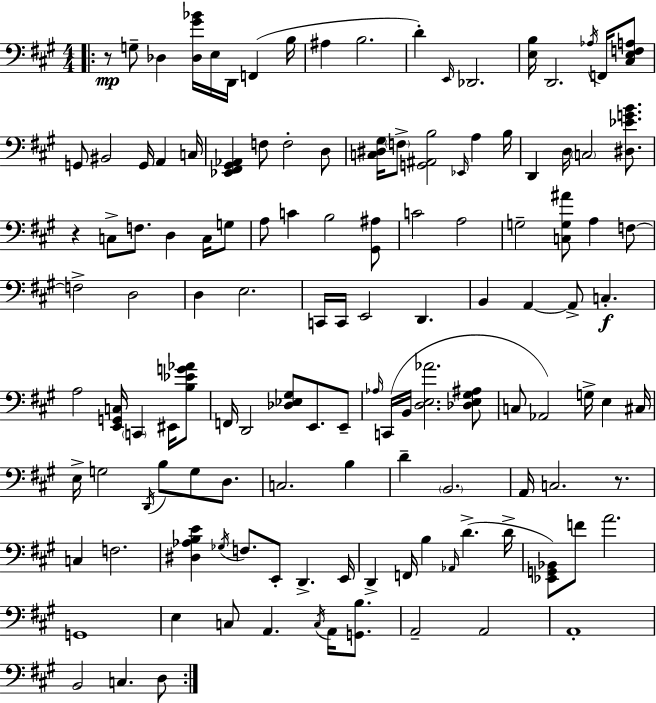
X:1
T:
M:4/4
L:1/8
K:A clef=bass
|: !mp!z !tenuto!=G, _D,2 [_D,^G_B]/2 E,/2 =D,,/2 (=F,,2 =B,/2 | ^A,2 B,6 | .D2) {E,,/2} _D,,6 | [E,B,]/2 D,,6 {/_A,/2} =F,,/2 [C,E,=F,=A,] |
=G,, ^B,,4 =G,,/2 A,,2 =C,/2 | [_E,,F,,G,,_A,,]2 =F, .=F,4 D, | [=C,^D,G,]/2 !accent!=F, [=G,,^A,,B,]4 {_E,,/2} =A,2 B,/2 | D,,2 D,/2 =C,4 [^D,_E=GB]3/2 |
z2 !accent!=C, =F,3/2 D,2 =C,/2 =G, | A, =C2 B,4 [G,,^A,] | =C4 A,4 | !tenuto!=G,4 [=C,=G,^A] =A,2 =F,- |
!accent!=F,4 D,4 | D,2 E,6 | =C,,/2 =C,,/2 E,,4 D,,3 | B,,2 A,,2- !accent!A,, !f!.=C,3 |
A,4 [E,,=G,,=C,]/2 =C,,2 ^E,,/2 [B,_E=G_A] | =F,,/2 D,,4 [_D,_E,G,] =E,,3/2 !tenuto!=E,, | {_A,/2} (=C,,/2 B,,/2 [D,E,_A]6 [_D,E,G,^A,] | =C, _A,,4) !accent!=G,/2 E,2 ^C,/2 |
!accent!E,/2 =G,4 {/D,,/2} B, =G, D,3/2 | =C,6 B,2 | !tenuto!D2 B,,6 | A,,/2 =C,6 z3/2 |
=C,2 =F,6 | [^D,_A,B,E]2 {/_G,/2} =F,3/2 .E,, !accent!=D,,3 E,,/2 | !accent!D,,2 =F,,/2 B,2 {_A,,/2} (!accent!D3 !accent!D/2 | [_E,,=G,,_B,,]) =F A6 |
=G,,8 | E,2 =C, A,,3 {/=C,/2} A,,/2 [=G,,B,]3/2 | !tenuto!A,,4 A,,4 | .A,,8 |
B,,4 =C,3 D, :|